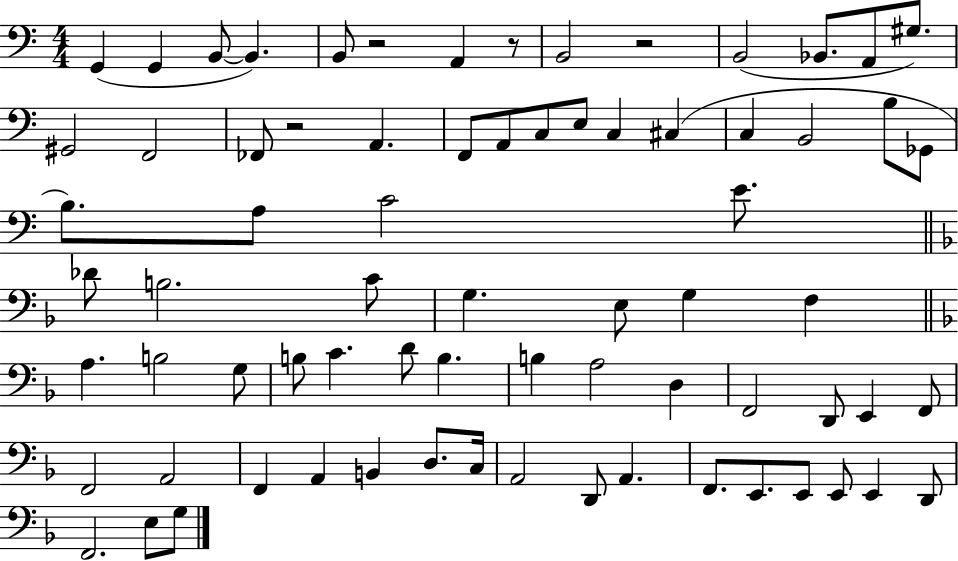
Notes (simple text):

G2/q G2/q B2/e B2/q. B2/e R/h A2/q R/e B2/h R/h B2/h Bb2/e. A2/e G#3/e. G#2/h F2/h Fb2/e R/h A2/q. F2/e A2/e C3/e E3/e C3/q C#3/q C3/q B2/h B3/e Gb2/e B3/e. A3/e C4/h E4/e. Db4/e B3/h. C4/e G3/q. E3/e G3/q F3/q A3/q. B3/h G3/e B3/e C4/q. D4/e B3/q. B3/q A3/h D3/q F2/h D2/e E2/q F2/e F2/h A2/h F2/q A2/q B2/q D3/e. C3/s A2/h D2/e A2/q. F2/e. E2/e. E2/e E2/e E2/q D2/e F2/h. E3/e G3/e